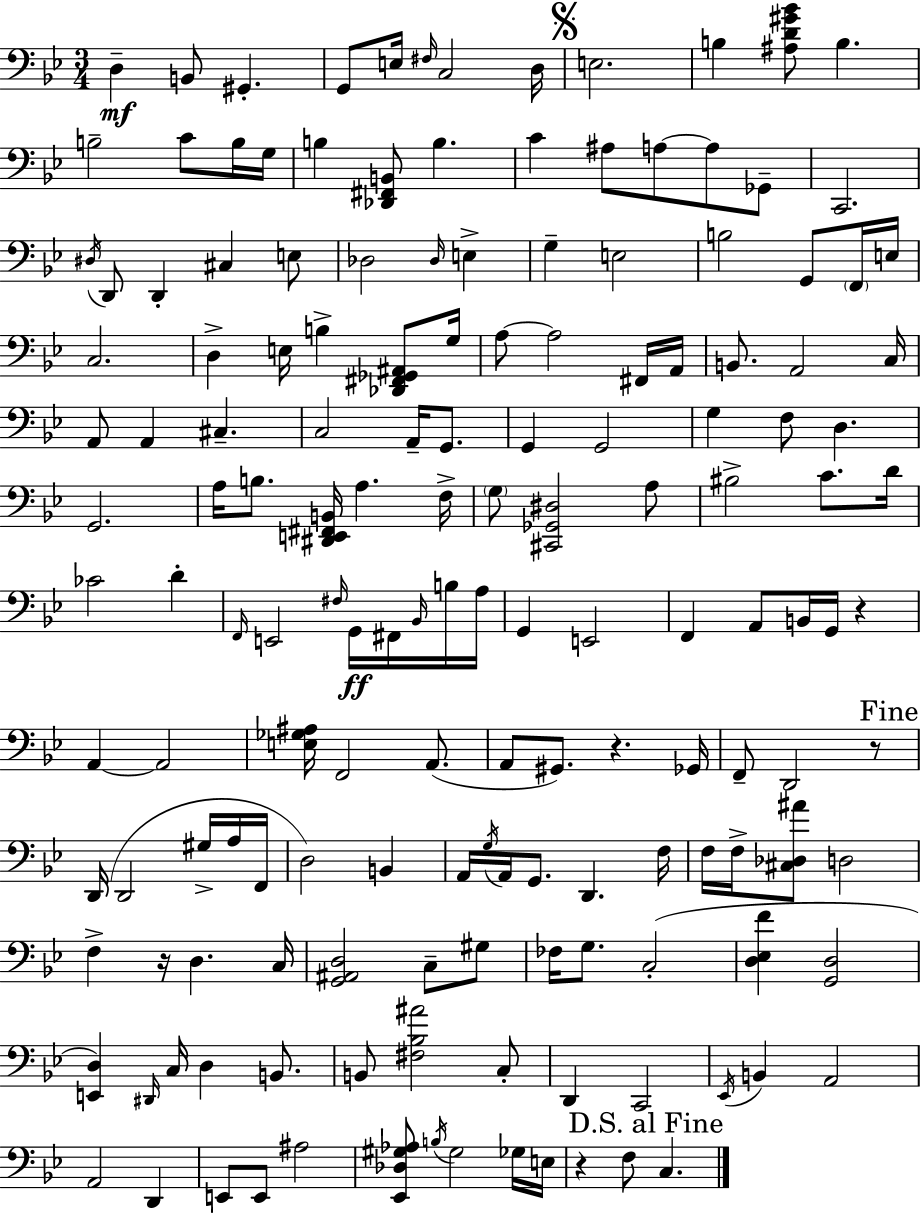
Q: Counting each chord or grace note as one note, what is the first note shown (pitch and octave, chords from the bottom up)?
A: D3